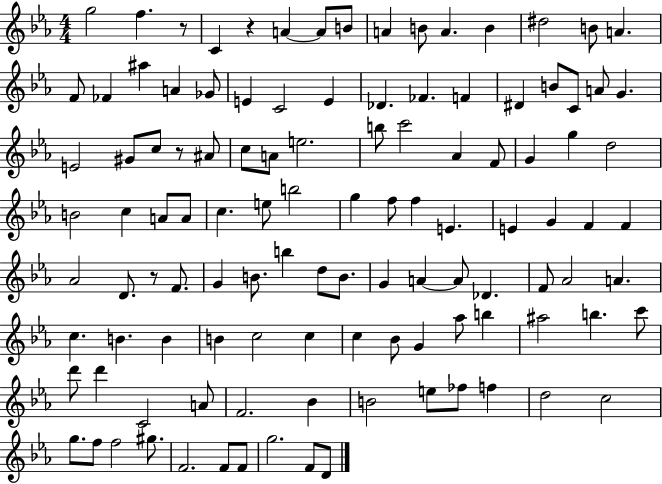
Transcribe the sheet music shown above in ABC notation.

X:1
T:
M:4/4
L:1/8
K:Eb
g4 f3 z | C2 z2 =A2- =A =B | =A2 =B =A3 =B2 | ^d4 =B =A3 |
F _F2 ^a2 =A2 _G | =E2 C4 =E2 | _D3 _F3 =F2 | ^D2 =B C =A G3 |
=E4 ^G c z ^A | c =A =e6 | =b c'4 A2 F | G2 g2 d4 |
=B4 c2 =A =A | c3 =e =b4 | g2 f f2 =E3 | =E2 G2 F2 F2 |
A4 D3/2 z F3/2 | G2 =B3/2 =b2 d =B3/2 | G2 =A2- =A _D3 | F A4 =A3 |
c3 =B3 =B2 | =B2 c4 c2 | c2 B G2 a =b2 | ^a4 =b3 c' |
d' d'2 C4 =A | F6 B2 | =B4 =e _f =f2 | d4 c4 |
g3/2 f f4 ^g3/2 | F6 F F | g6 F D |]